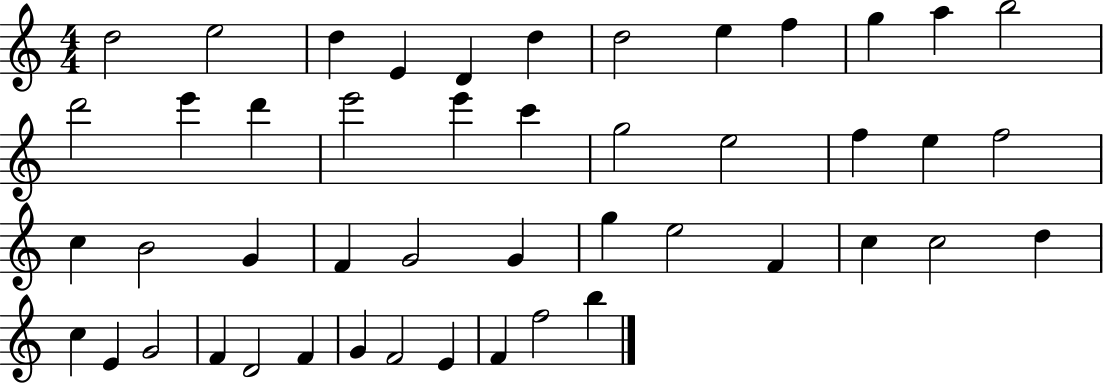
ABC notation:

X:1
T:
M:4/4
L:1/8
K:C
d4 e4 | d2 E2 D2 d2 | d4 e2 f2 | g2 a2 b4 |
d'4 e'2 d'2 | e'4 e'2 c'2 | g4 e4 | f2 e2 f4 |
c2 B4 G2 | F2 G4 G2 | g2 e4 F2 | c2 c4 d2 |
c2 E2 G4 | F2 D4 F2 | G2 F4 E2 | F2 f4 b2 |]